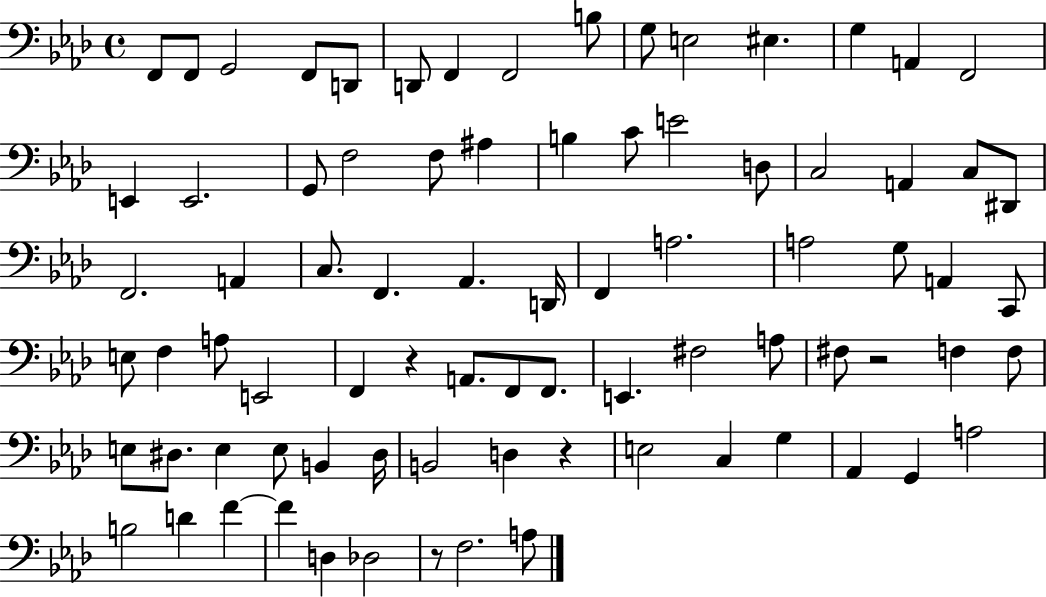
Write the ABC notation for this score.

X:1
T:
M:C
L:1/8
K:Ab clef=bass
F,, F,, G,,4 F,, =D,, | =D,, F,,2 F,,4 =B, | G, =E,4 ^E,3 | G,2 =A,,2 F,,4 |
=E,,2 =E,,6 | G,, F,4 F, ^A,2 | =B,2 C =E4 =D, | C,4 =A,,2 C, ^D,, |
F,,6 =A,,2 | C,3/2 F,,3 A,,3 =D,,/2 | F,,2 =A,6 | =A,4 G, =A,,2 C,, |
=E, F,2 =A, =E,,4 | F,,2 z2 =A,,3/2 F,, F,,3/2 | =E,,3 ^F,4 =A, | ^F, z4 =F,2 =F, |
=E, ^D,3/2 =E,2 =E, =B,,2 ^D,/2 | =B,,4 =D,2 z2 | =E,4 C,2 G,2 | A,,2 G,,2 =A,4 |
=B,4 =D2 F2- | F2 =D,2 _D,4 | z F,6 =A, |]